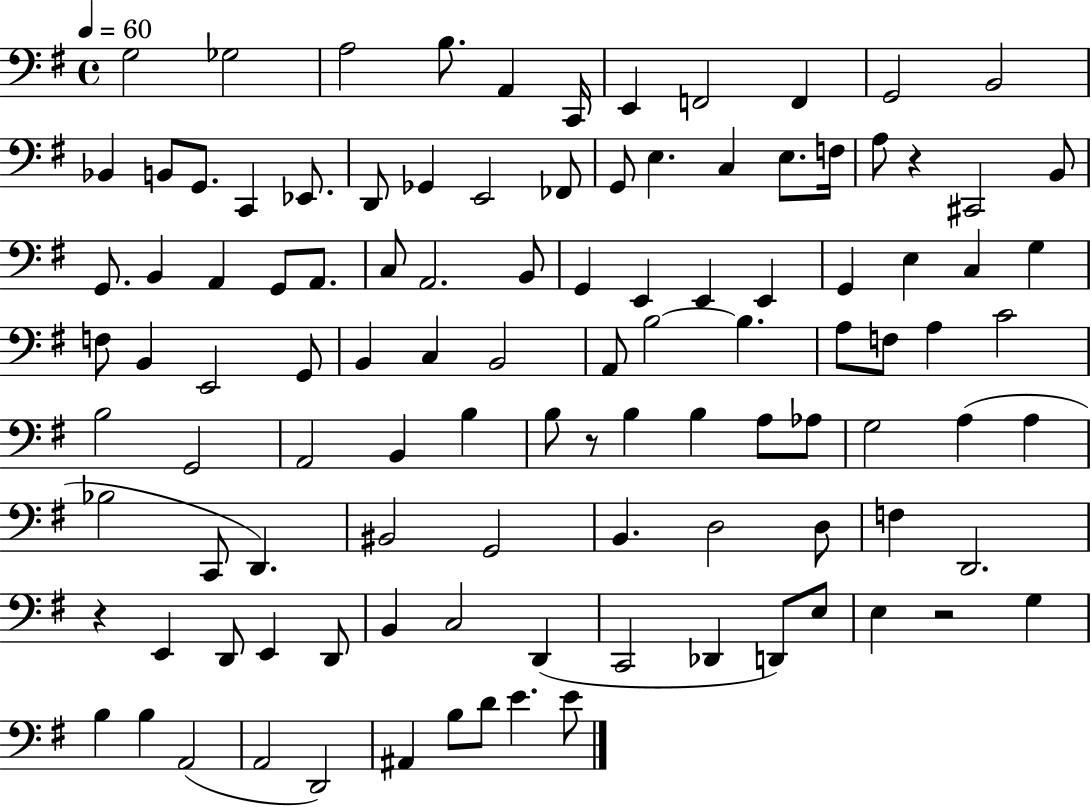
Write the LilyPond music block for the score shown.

{
  \clef bass
  \time 4/4
  \defaultTimeSignature
  \key g \major
  \tempo 4 = 60
  g2 ges2 | a2 b8. a,4 c,16 | e,4 f,2 f,4 | g,2 b,2 | \break bes,4 b,8 g,8. c,4 ees,8. | d,8 ges,4 e,2 fes,8 | g,8 e4. c4 e8. f16 | a8 r4 cis,2 b,8 | \break g,8. b,4 a,4 g,8 a,8. | c8 a,2. b,8 | g,4 e,4 e,4 e,4 | g,4 e4 c4 g4 | \break f8 b,4 e,2 g,8 | b,4 c4 b,2 | a,8 b2~ b4. | a8 f8 a4 c'2 | \break b2 g,2 | a,2 b,4 b4 | b8 r8 b4 b4 a8 aes8 | g2 a4( a4 | \break bes2 c,8 d,4.) | bis,2 g,2 | b,4. d2 d8 | f4 d,2. | \break r4 e,4 d,8 e,4 d,8 | b,4 c2 d,4( | c,2 des,4 d,8) e8 | e4 r2 g4 | \break b4 b4 a,2( | a,2 d,2) | ais,4 b8 d'8 e'4. e'8 | \bar "|."
}